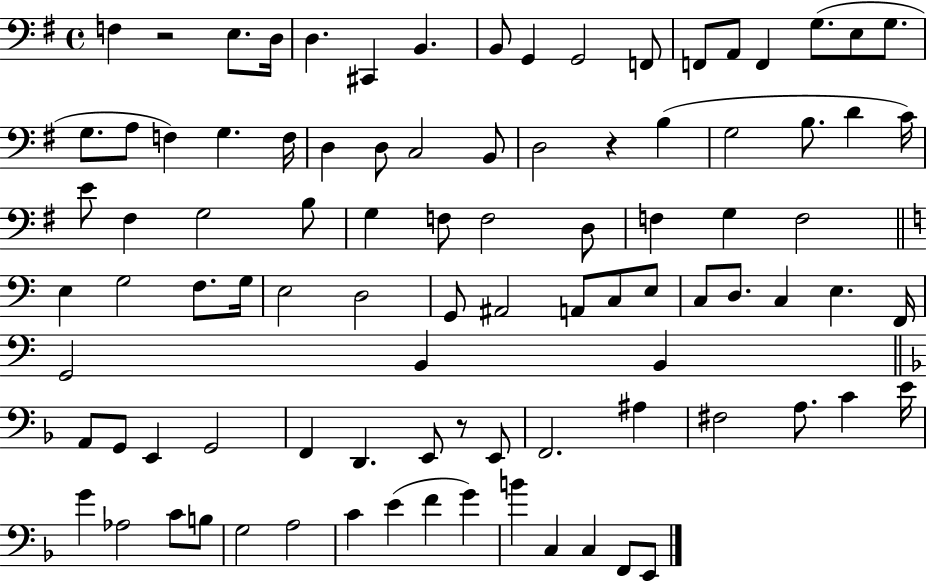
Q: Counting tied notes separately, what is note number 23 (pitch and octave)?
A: D3